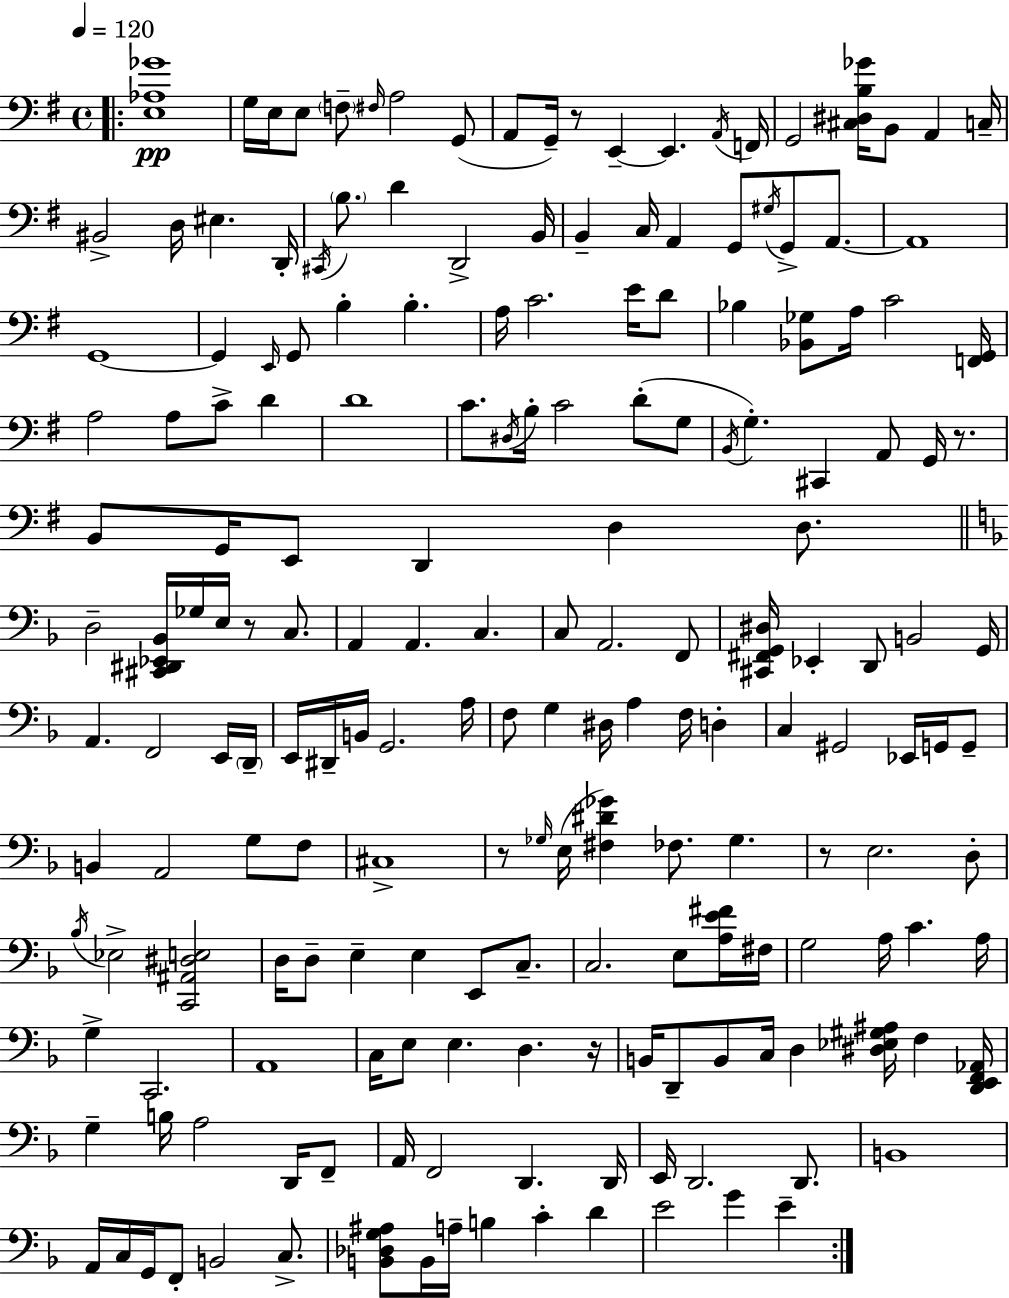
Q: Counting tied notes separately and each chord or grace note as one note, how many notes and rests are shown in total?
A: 187